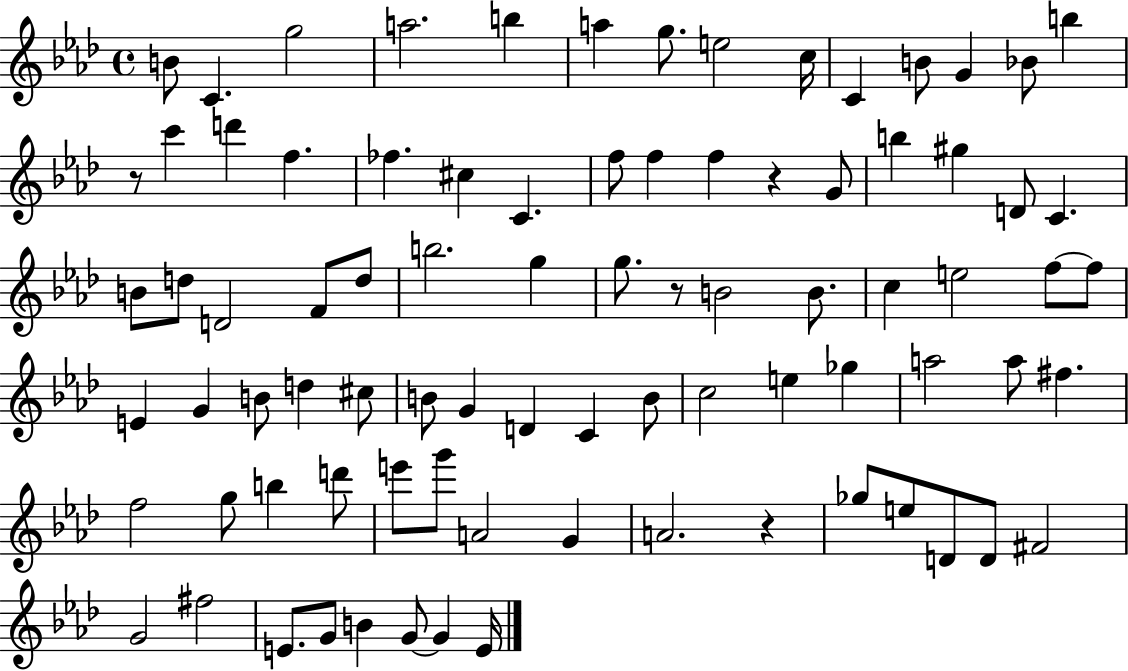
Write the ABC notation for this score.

X:1
T:
M:C
L:1/8
K:Ab
=B C3 g4 | =a6 =b2 | =a2 g3/2 =e4 c/2 | C2 =B G2 _B =b2 |
z c'2 =d'2 f3 | _f3 ^c2 =C3 | f f2 f2 z2 G | =b2 ^g2 =D C3 |
=B =d =D4 F =d | =b6 g2 | g3/2 z =B4 =B3/2 | c2 =e4 f- f |
=E2 G2 =B =d2 ^c | =B G2 =D2 C2 =B | c4 =e2 _g2 | =a4 =a ^f3 |
f4 g =b2 =d' | =e' g' =A4 G2 | =A6 z2 | _g =e =D =D ^F4 |
G4 ^f4 | =E3/2 G =B2 G- G2 =E/2 |]